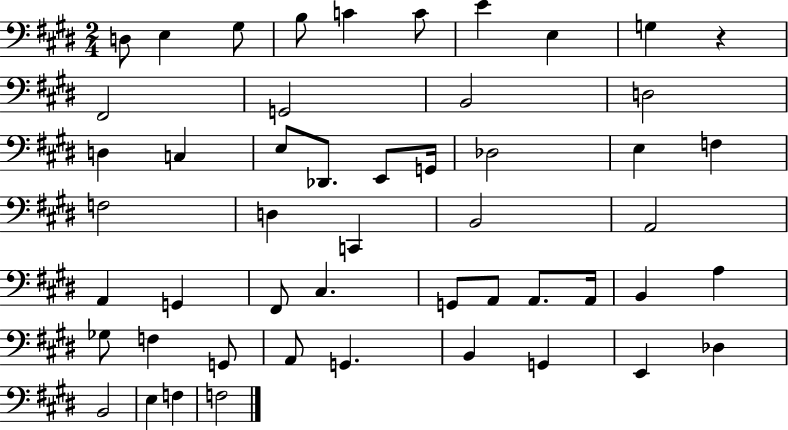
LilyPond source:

{
  \clef bass
  \numericTimeSignature
  \time 2/4
  \key e \major
  d8 e4 gis8 | b8 c'4 c'8 | e'4 e4 | g4 r4 | \break fis,2 | g,2 | b,2 | d2 | \break d4 c4 | e8 des,8. e,8 g,16 | des2 | e4 f4 | \break f2 | d4 c,4 | b,2 | a,2 | \break a,4 g,4 | fis,8 cis4. | g,8 a,8 a,8. a,16 | b,4 a4 | \break ges8 f4 g,8 | a,8 g,4. | b,4 g,4 | e,4 des4 | \break b,2 | e4 f4 | f2 | \bar "|."
}